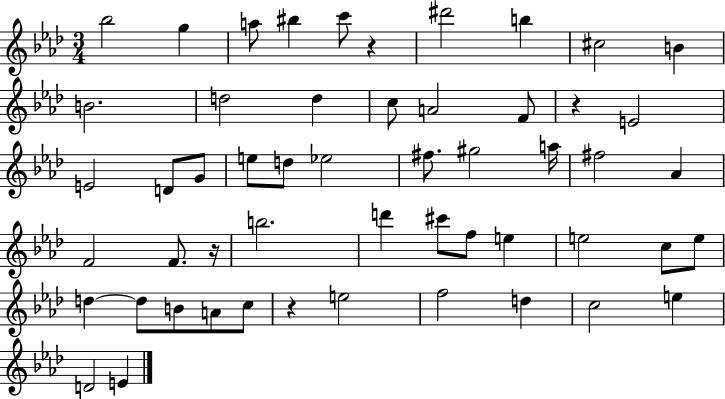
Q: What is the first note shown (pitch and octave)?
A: Bb5